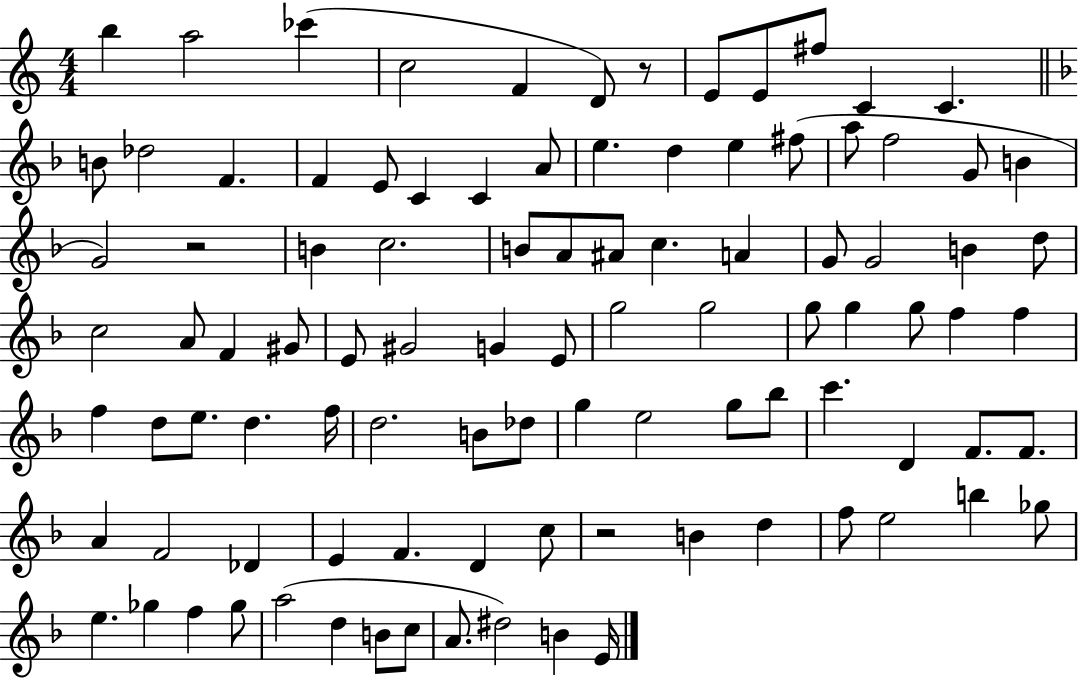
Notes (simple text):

B5/q A5/h Cb6/q C5/h F4/q D4/e R/e E4/e E4/e F#5/e C4/q C4/q. B4/e Db5/h F4/q. F4/q E4/e C4/q C4/q A4/e E5/q. D5/q E5/q F#5/e A5/e F5/h G4/e B4/q G4/h R/h B4/q C5/h. B4/e A4/e A#4/e C5/q. A4/q G4/e G4/h B4/q D5/e C5/h A4/e F4/q G#4/e E4/e G#4/h G4/q E4/e G5/h G5/h G5/e G5/q G5/e F5/q F5/q F5/q D5/e E5/e. D5/q. F5/s D5/h. B4/e Db5/e G5/q E5/h G5/e Bb5/e C6/q. D4/q F4/e. F4/e. A4/q F4/h Db4/q E4/q F4/q. D4/q C5/e R/h B4/q D5/q F5/e E5/h B5/q Gb5/e E5/q. Gb5/q F5/q Gb5/e A5/h D5/q B4/e C5/e A4/e. D#5/h B4/q E4/s